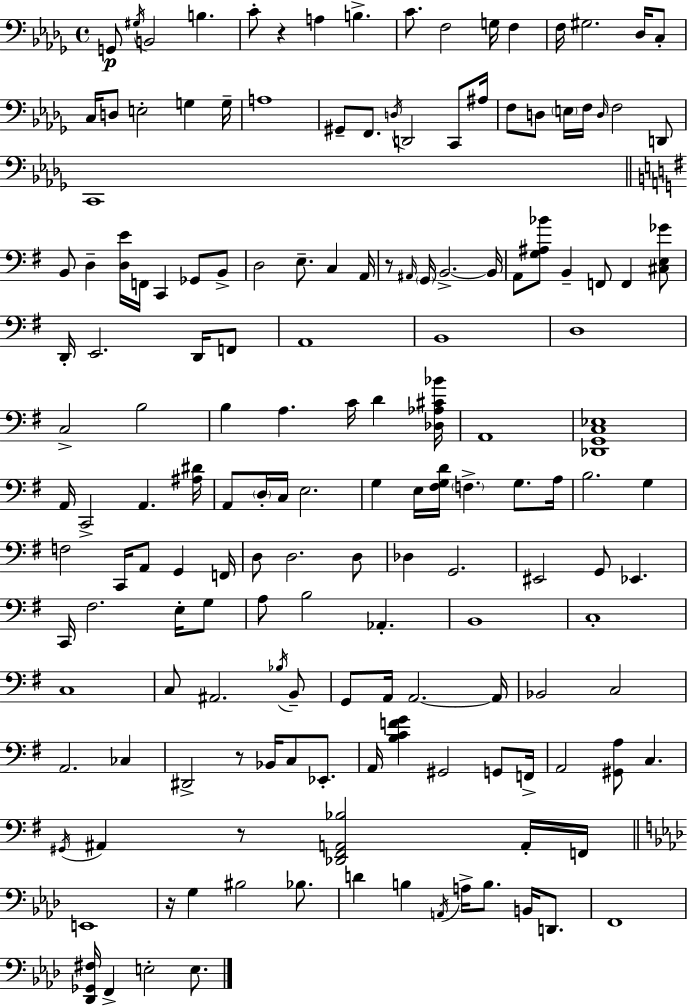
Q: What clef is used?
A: bass